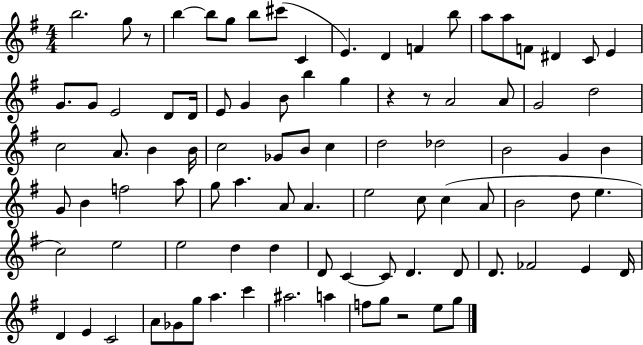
X:1
T:
M:4/4
L:1/8
K:G
b6 g z | b2- b g b (^c' =C2 | E3) D2 =F2 b | a a =F ^D2 C E2 |
G3/2 G E4 D D/2 | E G2 B b2 g2 | z2 z A4 A | G4 d4 |
c4 A3/2 B2 B/2 | c4 _G B c2 | d4 _d4 | B4 G2 B2 |
G B2 =f4 a | g a3 A A3 | e4 c (c2 A | B4 d e3 |
c4) e4 | e4 d2 d2 | D C2- C D3 D | D3/2 _F4 E2 D/2 |
D2 E2 C4 | A _G =g a3 c'2 | ^a6 =a2 | =f g z4 e g |]